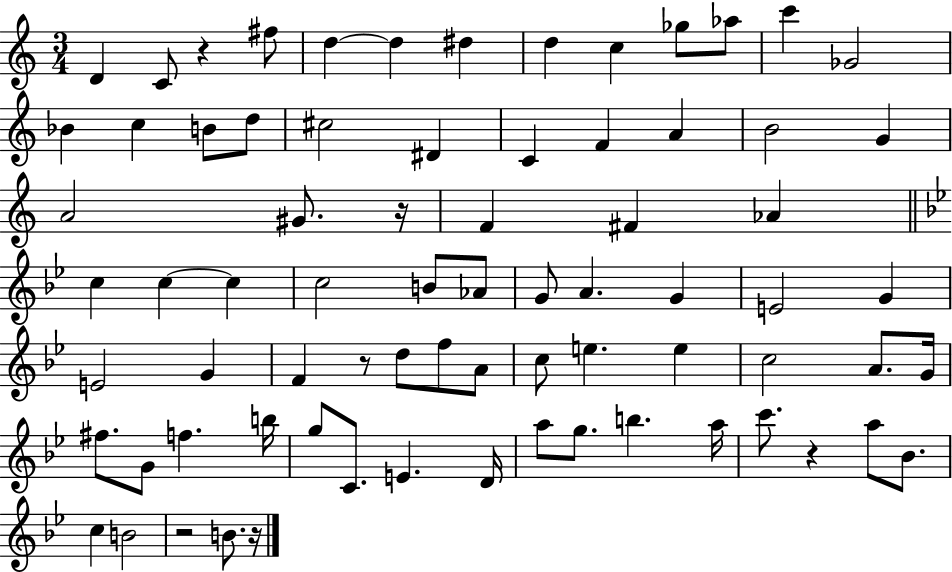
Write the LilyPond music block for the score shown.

{
  \clef treble
  \numericTimeSignature
  \time 3/4
  \key c \major
  d'4 c'8 r4 fis''8 | d''4~ d''4 dis''4 | d''4 c''4 ges''8 aes''8 | c'''4 ges'2 | \break bes'4 c''4 b'8 d''8 | cis''2 dis'4 | c'4 f'4 a'4 | b'2 g'4 | \break a'2 gis'8. r16 | f'4 fis'4 aes'4 | \bar "||" \break \key bes \major c''4 c''4~ c''4 | c''2 b'8 aes'8 | g'8 a'4. g'4 | e'2 g'4 | \break e'2 g'4 | f'4 r8 d''8 f''8 a'8 | c''8 e''4. e''4 | c''2 a'8. g'16 | \break fis''8. g'8 f''4. b''16 | g''8 c'8. e'4. d'16 | a''8 g''8. b''4. a''16 | c'''8. r4 a''8 bes'8. | \break c''4 b'2 | r2 b'8. r16 | \bar "|."
}